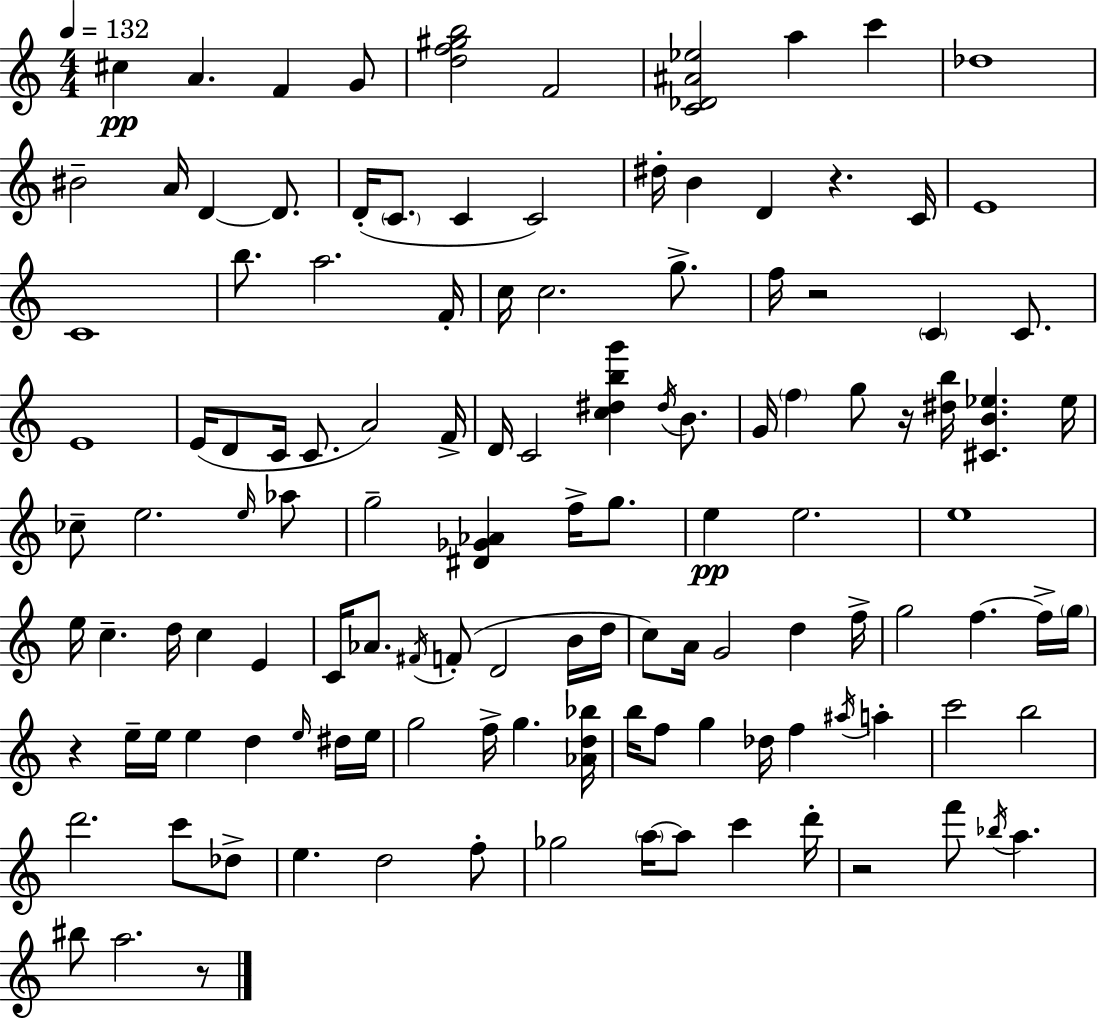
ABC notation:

X:1
T:
M:4/4
L:1/8
Q:1/4=132
K:C
!pp!^c2 A3 F2 G | [df^gb]4 F4 | [C_D^A_e]4 =a2 c'2 | _d8 |
!tenuto!^B4 A/2 D2- D3/2 | (.D/2 C3/2 C2 C4) | .^d/2 B2 =D2 z3 C/2 | E8 |
C8 | b3/2 a6 .F/2 | c/2 c6 !accent!g3/2 | f/2 z4 C2 C3/2 |
E8 | (E/2 D C/2 C3/2 A4) !accent!F/2 | D/2 C4 [c^dbg']2 {/^d/2} B3/2 | G/2 f2 g z/2 [^db]/2 [^CB_e]3 _e/2 |
!tenuto!_c e6 {e/2} _a | !tenuto!g4 [^D_G_A]2 !accent!f/2 =g3/2 | !pp!e2 e6 | e8 |
e/2 !tenuto!c3 d/2 c2 E2 | C/2 _A3/2 {/^F/2} (.=F D4 B/2 d/2 | c) A/2 G4 d2 !accent!f/2 | g4 f3- !accent!f/2 g/2 |
z2 !tenuto!e/2 e/2 e2 d2 {e/2} ^d/2 e/2 | g4 !accent!f/2 g3 [_Ad_b]/2 | b/2 f g2 _d/2 f2 {/^a/2} .=a2 | c'4 b4 |
d'6 c' !accent!_d | e3 d4 .f | _g4 a/2- a c'2 .d'/2 | z4 f' {/_b/2} a3 |
^b a6 z |]